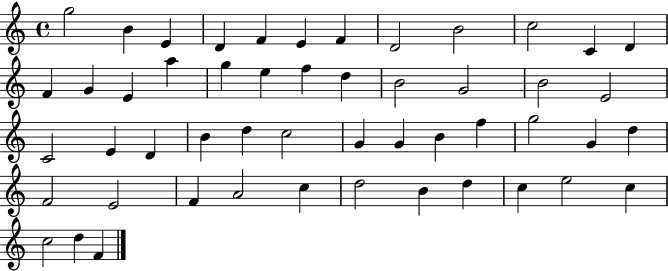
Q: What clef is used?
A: treble